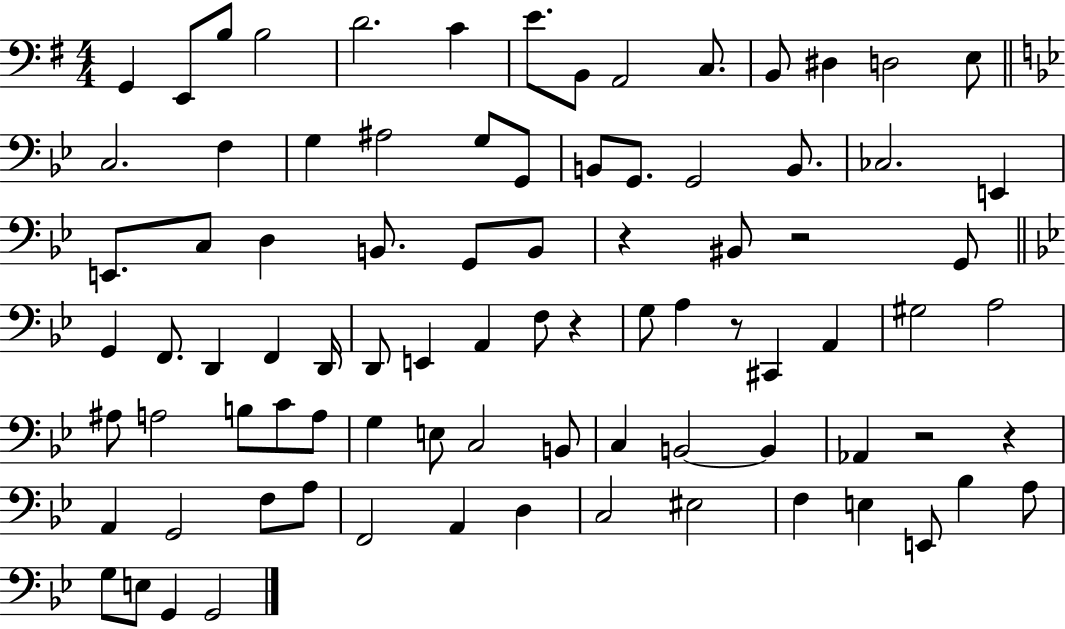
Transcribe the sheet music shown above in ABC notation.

X:1
T:
M:4/4
L:1/8
K:G clef=bass
G,,2 E,, B, B,4 | D6 C2 | E3/2 B,, A,,4 C,3/2 | B,, ^D,2 =D,4 E, ||
K:Bb clef=bass
C,6 F,2 | G,2 ^A,4 G, G,, | =B,, G,,3/2 G,,4 =B,,3/2 | _C,6 =E,,2 |
=E,,3/2 C, D,2 =B,,3/2 G,, =B,, | z2 ^B,, z4 G,, ||
K:Bb clef=bass
G,,2 F,,3/2 D,,2 F,,2 D,,/2 | D,, =E,,2 A,,2 F, z2 | G, A,2 z ^C,,2 A,,2 | ^G,4 A,4 |
^A, =A,4 =B, C =A, | G,2 =E, C,4 =B,, | C,2 =B,,4- =B,,2 | _A,,2 z4 z2 |
A,,2 G,,4 F, A, | F,,4 A,,2 D,2 | C,4 ^E,4 | F,2 =E,2 =E,, B,2 A, |
G, =E, G,,2 G,,4 |]